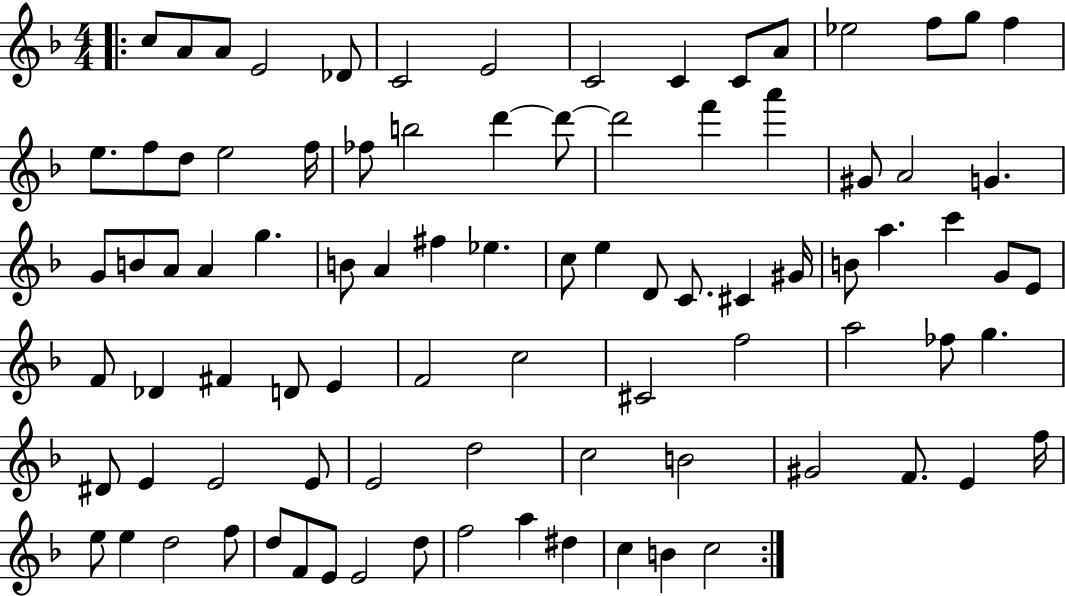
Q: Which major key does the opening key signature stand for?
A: F major